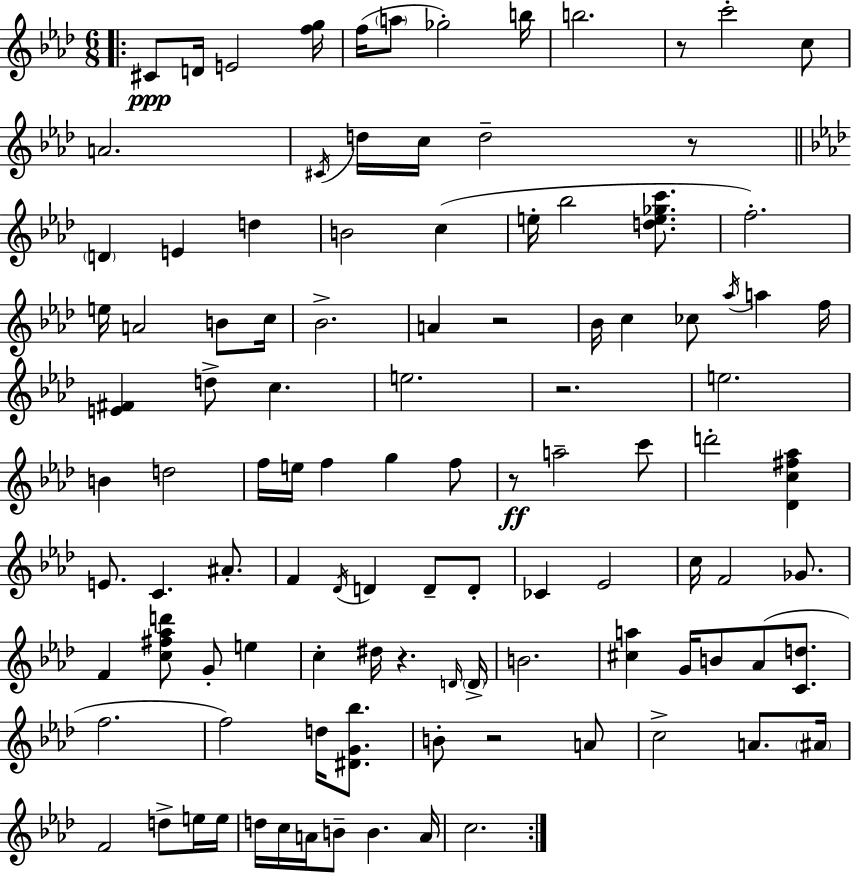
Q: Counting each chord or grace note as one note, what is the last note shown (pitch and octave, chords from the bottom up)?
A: C5